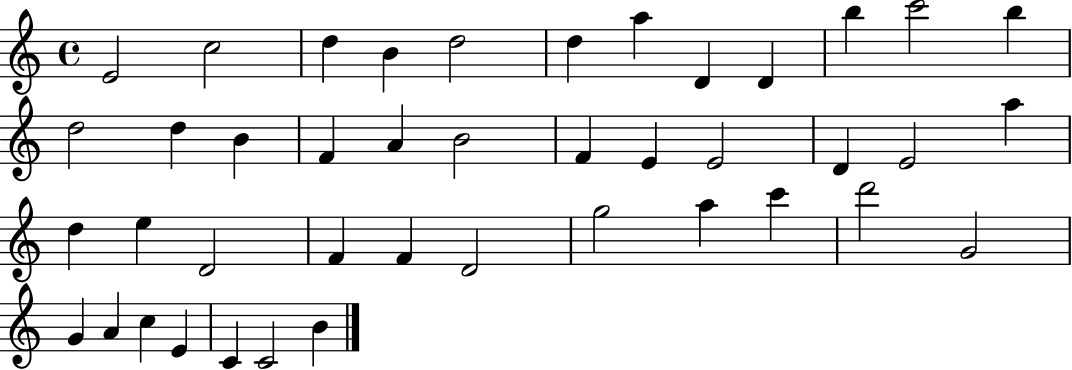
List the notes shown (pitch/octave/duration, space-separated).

E4/h C5/h D5/q B4/q D5/h D5/q A5/q D4/q D4/q B5/q C6/h B5/q D5/h D5/q B4/q F4/q A4/q B4/h F4/q E4/q E4/h D4/q E4/h A5/q D5/q E5/q D4/h F4/q F4/q D4/h G5/h A5/q C6/q D6/h G4/h G4/q A4/q C5/q E4/q C4/q C4/h B4/q